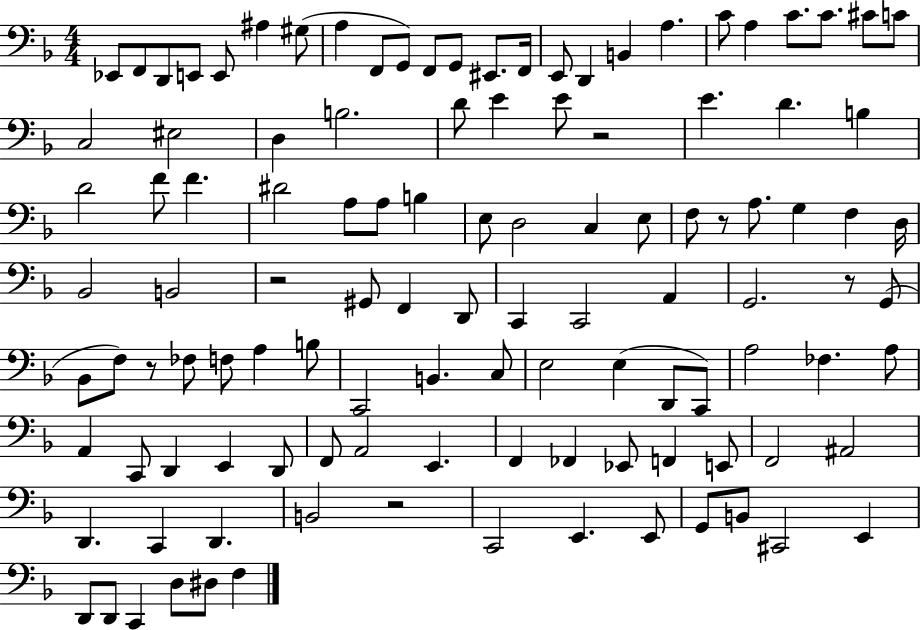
Eb2/e F2/e D2/e E2/e E2/e A#3/q G#3/e A3/q F2/e G2/e F2/e G2/e E#2/e. F2/s E2/e D2/q B2/q A3/q. C4/e A3/q C4/e. C4/e. C#4/e C4/e C3/h E#3/h D3/q B3/h. D4/e E4/q E4/e R/h E4/q. D4/q. B3/q D4/h F4/e F4/q. D#4/h A3/e A3/e B3/q E3/e D3/h C3/q E3/e F3/e R/e A3/e. G3/q F3/q D3/s Bb2/h B2/h R/h G#2/e F2/q D2/e C2/q C2/h A2/q G2/h. R/e G2/e Bb2/e F3/e R/e Fb3/e F3/e A3/q B3/e C2/h B2/q. C3/e E3/h E3/q D2/e C2/e A3/h Fb3/q. A3/e A2/q C2/e D2/q E2/q D2/e F2/e A2/h E2/q. F2/q Fb2/q Eb2/e F2/q E2/e F2/h A#2/h D2/q. C2/q D2/q. B2/h R/h C2/h E2/q. E2/e G2/e B2/e C#2/h E2/q D2/e D2/e C2/q D3/e D#3/e F3/q